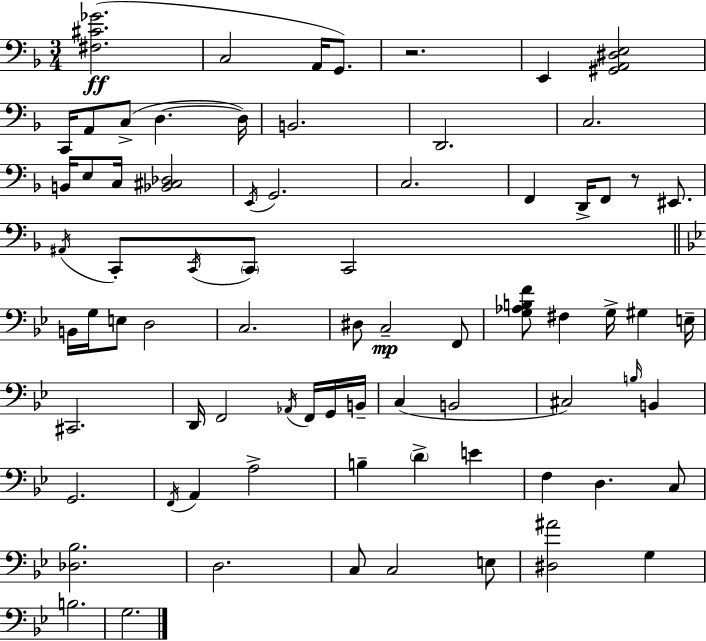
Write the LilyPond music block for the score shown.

{
  \clef bass
  \numericTimeSignature
  \time 3/4
  \key f \major
  <fis cis' ges'>2.(\ff | c2 a,16 g,8.) | r2. | e,4 <gis, a, dis e>2 | \break c,16 a,8 c8->( d4.~ d16) | b,2. | d,2. | c2. | \break b,16 e8 c16 <bes, cis des>2 | \acciaccatura { e,16 } g,2. | c2. | f,4 d,16-> f,8 r8 eis,8. | \break \acciaccatura { ais,16 } c,8-. \acciaccatura { c,16 } \parenthesize c,8 c,2 | \bar "||" \break \key bes \major b,16 g16 e8 d2 | c2. | dis8 c2--\mp f,8 | <g aes b f'>8 fis4 g16-> gis4 e16-- | \break cis,2. | d,16 f,2 \acciaccatura { aes,16 } f,16 g,16 b,16-- | c4( b,2 | cis2) \grace { b16 } b,4 | \break g,2. | \acciaccatura { f,16 } a,4 a2-> | b4-- \parenthesize d'4-> e'4 | f4 d4. c8 | \break <des bes>2. | d2. | c8 c2 e8 | <dis ais'>2 g4 | \break b2. | g2. | \bar "|."
}